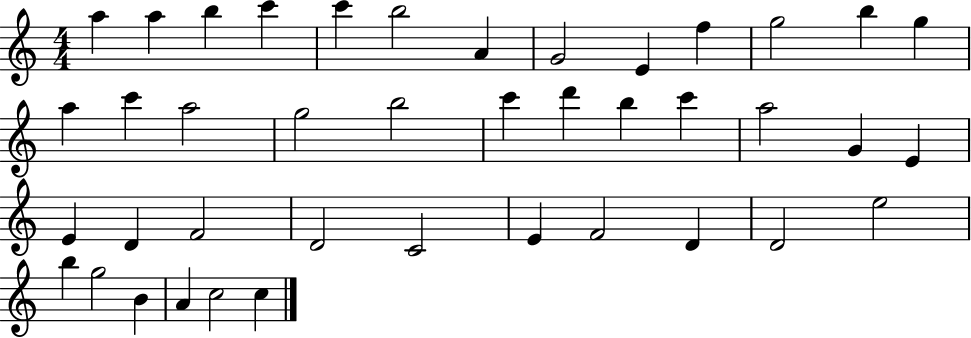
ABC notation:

X:1
T:
M:4/4
L:1/8
K:C
a2 a2 b2 c'2 | c'2 b4 A2 | G4 E2 f2 | g4 b2 g2 |
a2 c'2 a4 | g4 b4 | c'2 d'2 b2 c'2 | a4 G2 E2 |
E2 D2 F4 | D4 C4 | E2 F4 D2 | D4 e4 |
b2 g4 B2 | A2 c4 c2 |]